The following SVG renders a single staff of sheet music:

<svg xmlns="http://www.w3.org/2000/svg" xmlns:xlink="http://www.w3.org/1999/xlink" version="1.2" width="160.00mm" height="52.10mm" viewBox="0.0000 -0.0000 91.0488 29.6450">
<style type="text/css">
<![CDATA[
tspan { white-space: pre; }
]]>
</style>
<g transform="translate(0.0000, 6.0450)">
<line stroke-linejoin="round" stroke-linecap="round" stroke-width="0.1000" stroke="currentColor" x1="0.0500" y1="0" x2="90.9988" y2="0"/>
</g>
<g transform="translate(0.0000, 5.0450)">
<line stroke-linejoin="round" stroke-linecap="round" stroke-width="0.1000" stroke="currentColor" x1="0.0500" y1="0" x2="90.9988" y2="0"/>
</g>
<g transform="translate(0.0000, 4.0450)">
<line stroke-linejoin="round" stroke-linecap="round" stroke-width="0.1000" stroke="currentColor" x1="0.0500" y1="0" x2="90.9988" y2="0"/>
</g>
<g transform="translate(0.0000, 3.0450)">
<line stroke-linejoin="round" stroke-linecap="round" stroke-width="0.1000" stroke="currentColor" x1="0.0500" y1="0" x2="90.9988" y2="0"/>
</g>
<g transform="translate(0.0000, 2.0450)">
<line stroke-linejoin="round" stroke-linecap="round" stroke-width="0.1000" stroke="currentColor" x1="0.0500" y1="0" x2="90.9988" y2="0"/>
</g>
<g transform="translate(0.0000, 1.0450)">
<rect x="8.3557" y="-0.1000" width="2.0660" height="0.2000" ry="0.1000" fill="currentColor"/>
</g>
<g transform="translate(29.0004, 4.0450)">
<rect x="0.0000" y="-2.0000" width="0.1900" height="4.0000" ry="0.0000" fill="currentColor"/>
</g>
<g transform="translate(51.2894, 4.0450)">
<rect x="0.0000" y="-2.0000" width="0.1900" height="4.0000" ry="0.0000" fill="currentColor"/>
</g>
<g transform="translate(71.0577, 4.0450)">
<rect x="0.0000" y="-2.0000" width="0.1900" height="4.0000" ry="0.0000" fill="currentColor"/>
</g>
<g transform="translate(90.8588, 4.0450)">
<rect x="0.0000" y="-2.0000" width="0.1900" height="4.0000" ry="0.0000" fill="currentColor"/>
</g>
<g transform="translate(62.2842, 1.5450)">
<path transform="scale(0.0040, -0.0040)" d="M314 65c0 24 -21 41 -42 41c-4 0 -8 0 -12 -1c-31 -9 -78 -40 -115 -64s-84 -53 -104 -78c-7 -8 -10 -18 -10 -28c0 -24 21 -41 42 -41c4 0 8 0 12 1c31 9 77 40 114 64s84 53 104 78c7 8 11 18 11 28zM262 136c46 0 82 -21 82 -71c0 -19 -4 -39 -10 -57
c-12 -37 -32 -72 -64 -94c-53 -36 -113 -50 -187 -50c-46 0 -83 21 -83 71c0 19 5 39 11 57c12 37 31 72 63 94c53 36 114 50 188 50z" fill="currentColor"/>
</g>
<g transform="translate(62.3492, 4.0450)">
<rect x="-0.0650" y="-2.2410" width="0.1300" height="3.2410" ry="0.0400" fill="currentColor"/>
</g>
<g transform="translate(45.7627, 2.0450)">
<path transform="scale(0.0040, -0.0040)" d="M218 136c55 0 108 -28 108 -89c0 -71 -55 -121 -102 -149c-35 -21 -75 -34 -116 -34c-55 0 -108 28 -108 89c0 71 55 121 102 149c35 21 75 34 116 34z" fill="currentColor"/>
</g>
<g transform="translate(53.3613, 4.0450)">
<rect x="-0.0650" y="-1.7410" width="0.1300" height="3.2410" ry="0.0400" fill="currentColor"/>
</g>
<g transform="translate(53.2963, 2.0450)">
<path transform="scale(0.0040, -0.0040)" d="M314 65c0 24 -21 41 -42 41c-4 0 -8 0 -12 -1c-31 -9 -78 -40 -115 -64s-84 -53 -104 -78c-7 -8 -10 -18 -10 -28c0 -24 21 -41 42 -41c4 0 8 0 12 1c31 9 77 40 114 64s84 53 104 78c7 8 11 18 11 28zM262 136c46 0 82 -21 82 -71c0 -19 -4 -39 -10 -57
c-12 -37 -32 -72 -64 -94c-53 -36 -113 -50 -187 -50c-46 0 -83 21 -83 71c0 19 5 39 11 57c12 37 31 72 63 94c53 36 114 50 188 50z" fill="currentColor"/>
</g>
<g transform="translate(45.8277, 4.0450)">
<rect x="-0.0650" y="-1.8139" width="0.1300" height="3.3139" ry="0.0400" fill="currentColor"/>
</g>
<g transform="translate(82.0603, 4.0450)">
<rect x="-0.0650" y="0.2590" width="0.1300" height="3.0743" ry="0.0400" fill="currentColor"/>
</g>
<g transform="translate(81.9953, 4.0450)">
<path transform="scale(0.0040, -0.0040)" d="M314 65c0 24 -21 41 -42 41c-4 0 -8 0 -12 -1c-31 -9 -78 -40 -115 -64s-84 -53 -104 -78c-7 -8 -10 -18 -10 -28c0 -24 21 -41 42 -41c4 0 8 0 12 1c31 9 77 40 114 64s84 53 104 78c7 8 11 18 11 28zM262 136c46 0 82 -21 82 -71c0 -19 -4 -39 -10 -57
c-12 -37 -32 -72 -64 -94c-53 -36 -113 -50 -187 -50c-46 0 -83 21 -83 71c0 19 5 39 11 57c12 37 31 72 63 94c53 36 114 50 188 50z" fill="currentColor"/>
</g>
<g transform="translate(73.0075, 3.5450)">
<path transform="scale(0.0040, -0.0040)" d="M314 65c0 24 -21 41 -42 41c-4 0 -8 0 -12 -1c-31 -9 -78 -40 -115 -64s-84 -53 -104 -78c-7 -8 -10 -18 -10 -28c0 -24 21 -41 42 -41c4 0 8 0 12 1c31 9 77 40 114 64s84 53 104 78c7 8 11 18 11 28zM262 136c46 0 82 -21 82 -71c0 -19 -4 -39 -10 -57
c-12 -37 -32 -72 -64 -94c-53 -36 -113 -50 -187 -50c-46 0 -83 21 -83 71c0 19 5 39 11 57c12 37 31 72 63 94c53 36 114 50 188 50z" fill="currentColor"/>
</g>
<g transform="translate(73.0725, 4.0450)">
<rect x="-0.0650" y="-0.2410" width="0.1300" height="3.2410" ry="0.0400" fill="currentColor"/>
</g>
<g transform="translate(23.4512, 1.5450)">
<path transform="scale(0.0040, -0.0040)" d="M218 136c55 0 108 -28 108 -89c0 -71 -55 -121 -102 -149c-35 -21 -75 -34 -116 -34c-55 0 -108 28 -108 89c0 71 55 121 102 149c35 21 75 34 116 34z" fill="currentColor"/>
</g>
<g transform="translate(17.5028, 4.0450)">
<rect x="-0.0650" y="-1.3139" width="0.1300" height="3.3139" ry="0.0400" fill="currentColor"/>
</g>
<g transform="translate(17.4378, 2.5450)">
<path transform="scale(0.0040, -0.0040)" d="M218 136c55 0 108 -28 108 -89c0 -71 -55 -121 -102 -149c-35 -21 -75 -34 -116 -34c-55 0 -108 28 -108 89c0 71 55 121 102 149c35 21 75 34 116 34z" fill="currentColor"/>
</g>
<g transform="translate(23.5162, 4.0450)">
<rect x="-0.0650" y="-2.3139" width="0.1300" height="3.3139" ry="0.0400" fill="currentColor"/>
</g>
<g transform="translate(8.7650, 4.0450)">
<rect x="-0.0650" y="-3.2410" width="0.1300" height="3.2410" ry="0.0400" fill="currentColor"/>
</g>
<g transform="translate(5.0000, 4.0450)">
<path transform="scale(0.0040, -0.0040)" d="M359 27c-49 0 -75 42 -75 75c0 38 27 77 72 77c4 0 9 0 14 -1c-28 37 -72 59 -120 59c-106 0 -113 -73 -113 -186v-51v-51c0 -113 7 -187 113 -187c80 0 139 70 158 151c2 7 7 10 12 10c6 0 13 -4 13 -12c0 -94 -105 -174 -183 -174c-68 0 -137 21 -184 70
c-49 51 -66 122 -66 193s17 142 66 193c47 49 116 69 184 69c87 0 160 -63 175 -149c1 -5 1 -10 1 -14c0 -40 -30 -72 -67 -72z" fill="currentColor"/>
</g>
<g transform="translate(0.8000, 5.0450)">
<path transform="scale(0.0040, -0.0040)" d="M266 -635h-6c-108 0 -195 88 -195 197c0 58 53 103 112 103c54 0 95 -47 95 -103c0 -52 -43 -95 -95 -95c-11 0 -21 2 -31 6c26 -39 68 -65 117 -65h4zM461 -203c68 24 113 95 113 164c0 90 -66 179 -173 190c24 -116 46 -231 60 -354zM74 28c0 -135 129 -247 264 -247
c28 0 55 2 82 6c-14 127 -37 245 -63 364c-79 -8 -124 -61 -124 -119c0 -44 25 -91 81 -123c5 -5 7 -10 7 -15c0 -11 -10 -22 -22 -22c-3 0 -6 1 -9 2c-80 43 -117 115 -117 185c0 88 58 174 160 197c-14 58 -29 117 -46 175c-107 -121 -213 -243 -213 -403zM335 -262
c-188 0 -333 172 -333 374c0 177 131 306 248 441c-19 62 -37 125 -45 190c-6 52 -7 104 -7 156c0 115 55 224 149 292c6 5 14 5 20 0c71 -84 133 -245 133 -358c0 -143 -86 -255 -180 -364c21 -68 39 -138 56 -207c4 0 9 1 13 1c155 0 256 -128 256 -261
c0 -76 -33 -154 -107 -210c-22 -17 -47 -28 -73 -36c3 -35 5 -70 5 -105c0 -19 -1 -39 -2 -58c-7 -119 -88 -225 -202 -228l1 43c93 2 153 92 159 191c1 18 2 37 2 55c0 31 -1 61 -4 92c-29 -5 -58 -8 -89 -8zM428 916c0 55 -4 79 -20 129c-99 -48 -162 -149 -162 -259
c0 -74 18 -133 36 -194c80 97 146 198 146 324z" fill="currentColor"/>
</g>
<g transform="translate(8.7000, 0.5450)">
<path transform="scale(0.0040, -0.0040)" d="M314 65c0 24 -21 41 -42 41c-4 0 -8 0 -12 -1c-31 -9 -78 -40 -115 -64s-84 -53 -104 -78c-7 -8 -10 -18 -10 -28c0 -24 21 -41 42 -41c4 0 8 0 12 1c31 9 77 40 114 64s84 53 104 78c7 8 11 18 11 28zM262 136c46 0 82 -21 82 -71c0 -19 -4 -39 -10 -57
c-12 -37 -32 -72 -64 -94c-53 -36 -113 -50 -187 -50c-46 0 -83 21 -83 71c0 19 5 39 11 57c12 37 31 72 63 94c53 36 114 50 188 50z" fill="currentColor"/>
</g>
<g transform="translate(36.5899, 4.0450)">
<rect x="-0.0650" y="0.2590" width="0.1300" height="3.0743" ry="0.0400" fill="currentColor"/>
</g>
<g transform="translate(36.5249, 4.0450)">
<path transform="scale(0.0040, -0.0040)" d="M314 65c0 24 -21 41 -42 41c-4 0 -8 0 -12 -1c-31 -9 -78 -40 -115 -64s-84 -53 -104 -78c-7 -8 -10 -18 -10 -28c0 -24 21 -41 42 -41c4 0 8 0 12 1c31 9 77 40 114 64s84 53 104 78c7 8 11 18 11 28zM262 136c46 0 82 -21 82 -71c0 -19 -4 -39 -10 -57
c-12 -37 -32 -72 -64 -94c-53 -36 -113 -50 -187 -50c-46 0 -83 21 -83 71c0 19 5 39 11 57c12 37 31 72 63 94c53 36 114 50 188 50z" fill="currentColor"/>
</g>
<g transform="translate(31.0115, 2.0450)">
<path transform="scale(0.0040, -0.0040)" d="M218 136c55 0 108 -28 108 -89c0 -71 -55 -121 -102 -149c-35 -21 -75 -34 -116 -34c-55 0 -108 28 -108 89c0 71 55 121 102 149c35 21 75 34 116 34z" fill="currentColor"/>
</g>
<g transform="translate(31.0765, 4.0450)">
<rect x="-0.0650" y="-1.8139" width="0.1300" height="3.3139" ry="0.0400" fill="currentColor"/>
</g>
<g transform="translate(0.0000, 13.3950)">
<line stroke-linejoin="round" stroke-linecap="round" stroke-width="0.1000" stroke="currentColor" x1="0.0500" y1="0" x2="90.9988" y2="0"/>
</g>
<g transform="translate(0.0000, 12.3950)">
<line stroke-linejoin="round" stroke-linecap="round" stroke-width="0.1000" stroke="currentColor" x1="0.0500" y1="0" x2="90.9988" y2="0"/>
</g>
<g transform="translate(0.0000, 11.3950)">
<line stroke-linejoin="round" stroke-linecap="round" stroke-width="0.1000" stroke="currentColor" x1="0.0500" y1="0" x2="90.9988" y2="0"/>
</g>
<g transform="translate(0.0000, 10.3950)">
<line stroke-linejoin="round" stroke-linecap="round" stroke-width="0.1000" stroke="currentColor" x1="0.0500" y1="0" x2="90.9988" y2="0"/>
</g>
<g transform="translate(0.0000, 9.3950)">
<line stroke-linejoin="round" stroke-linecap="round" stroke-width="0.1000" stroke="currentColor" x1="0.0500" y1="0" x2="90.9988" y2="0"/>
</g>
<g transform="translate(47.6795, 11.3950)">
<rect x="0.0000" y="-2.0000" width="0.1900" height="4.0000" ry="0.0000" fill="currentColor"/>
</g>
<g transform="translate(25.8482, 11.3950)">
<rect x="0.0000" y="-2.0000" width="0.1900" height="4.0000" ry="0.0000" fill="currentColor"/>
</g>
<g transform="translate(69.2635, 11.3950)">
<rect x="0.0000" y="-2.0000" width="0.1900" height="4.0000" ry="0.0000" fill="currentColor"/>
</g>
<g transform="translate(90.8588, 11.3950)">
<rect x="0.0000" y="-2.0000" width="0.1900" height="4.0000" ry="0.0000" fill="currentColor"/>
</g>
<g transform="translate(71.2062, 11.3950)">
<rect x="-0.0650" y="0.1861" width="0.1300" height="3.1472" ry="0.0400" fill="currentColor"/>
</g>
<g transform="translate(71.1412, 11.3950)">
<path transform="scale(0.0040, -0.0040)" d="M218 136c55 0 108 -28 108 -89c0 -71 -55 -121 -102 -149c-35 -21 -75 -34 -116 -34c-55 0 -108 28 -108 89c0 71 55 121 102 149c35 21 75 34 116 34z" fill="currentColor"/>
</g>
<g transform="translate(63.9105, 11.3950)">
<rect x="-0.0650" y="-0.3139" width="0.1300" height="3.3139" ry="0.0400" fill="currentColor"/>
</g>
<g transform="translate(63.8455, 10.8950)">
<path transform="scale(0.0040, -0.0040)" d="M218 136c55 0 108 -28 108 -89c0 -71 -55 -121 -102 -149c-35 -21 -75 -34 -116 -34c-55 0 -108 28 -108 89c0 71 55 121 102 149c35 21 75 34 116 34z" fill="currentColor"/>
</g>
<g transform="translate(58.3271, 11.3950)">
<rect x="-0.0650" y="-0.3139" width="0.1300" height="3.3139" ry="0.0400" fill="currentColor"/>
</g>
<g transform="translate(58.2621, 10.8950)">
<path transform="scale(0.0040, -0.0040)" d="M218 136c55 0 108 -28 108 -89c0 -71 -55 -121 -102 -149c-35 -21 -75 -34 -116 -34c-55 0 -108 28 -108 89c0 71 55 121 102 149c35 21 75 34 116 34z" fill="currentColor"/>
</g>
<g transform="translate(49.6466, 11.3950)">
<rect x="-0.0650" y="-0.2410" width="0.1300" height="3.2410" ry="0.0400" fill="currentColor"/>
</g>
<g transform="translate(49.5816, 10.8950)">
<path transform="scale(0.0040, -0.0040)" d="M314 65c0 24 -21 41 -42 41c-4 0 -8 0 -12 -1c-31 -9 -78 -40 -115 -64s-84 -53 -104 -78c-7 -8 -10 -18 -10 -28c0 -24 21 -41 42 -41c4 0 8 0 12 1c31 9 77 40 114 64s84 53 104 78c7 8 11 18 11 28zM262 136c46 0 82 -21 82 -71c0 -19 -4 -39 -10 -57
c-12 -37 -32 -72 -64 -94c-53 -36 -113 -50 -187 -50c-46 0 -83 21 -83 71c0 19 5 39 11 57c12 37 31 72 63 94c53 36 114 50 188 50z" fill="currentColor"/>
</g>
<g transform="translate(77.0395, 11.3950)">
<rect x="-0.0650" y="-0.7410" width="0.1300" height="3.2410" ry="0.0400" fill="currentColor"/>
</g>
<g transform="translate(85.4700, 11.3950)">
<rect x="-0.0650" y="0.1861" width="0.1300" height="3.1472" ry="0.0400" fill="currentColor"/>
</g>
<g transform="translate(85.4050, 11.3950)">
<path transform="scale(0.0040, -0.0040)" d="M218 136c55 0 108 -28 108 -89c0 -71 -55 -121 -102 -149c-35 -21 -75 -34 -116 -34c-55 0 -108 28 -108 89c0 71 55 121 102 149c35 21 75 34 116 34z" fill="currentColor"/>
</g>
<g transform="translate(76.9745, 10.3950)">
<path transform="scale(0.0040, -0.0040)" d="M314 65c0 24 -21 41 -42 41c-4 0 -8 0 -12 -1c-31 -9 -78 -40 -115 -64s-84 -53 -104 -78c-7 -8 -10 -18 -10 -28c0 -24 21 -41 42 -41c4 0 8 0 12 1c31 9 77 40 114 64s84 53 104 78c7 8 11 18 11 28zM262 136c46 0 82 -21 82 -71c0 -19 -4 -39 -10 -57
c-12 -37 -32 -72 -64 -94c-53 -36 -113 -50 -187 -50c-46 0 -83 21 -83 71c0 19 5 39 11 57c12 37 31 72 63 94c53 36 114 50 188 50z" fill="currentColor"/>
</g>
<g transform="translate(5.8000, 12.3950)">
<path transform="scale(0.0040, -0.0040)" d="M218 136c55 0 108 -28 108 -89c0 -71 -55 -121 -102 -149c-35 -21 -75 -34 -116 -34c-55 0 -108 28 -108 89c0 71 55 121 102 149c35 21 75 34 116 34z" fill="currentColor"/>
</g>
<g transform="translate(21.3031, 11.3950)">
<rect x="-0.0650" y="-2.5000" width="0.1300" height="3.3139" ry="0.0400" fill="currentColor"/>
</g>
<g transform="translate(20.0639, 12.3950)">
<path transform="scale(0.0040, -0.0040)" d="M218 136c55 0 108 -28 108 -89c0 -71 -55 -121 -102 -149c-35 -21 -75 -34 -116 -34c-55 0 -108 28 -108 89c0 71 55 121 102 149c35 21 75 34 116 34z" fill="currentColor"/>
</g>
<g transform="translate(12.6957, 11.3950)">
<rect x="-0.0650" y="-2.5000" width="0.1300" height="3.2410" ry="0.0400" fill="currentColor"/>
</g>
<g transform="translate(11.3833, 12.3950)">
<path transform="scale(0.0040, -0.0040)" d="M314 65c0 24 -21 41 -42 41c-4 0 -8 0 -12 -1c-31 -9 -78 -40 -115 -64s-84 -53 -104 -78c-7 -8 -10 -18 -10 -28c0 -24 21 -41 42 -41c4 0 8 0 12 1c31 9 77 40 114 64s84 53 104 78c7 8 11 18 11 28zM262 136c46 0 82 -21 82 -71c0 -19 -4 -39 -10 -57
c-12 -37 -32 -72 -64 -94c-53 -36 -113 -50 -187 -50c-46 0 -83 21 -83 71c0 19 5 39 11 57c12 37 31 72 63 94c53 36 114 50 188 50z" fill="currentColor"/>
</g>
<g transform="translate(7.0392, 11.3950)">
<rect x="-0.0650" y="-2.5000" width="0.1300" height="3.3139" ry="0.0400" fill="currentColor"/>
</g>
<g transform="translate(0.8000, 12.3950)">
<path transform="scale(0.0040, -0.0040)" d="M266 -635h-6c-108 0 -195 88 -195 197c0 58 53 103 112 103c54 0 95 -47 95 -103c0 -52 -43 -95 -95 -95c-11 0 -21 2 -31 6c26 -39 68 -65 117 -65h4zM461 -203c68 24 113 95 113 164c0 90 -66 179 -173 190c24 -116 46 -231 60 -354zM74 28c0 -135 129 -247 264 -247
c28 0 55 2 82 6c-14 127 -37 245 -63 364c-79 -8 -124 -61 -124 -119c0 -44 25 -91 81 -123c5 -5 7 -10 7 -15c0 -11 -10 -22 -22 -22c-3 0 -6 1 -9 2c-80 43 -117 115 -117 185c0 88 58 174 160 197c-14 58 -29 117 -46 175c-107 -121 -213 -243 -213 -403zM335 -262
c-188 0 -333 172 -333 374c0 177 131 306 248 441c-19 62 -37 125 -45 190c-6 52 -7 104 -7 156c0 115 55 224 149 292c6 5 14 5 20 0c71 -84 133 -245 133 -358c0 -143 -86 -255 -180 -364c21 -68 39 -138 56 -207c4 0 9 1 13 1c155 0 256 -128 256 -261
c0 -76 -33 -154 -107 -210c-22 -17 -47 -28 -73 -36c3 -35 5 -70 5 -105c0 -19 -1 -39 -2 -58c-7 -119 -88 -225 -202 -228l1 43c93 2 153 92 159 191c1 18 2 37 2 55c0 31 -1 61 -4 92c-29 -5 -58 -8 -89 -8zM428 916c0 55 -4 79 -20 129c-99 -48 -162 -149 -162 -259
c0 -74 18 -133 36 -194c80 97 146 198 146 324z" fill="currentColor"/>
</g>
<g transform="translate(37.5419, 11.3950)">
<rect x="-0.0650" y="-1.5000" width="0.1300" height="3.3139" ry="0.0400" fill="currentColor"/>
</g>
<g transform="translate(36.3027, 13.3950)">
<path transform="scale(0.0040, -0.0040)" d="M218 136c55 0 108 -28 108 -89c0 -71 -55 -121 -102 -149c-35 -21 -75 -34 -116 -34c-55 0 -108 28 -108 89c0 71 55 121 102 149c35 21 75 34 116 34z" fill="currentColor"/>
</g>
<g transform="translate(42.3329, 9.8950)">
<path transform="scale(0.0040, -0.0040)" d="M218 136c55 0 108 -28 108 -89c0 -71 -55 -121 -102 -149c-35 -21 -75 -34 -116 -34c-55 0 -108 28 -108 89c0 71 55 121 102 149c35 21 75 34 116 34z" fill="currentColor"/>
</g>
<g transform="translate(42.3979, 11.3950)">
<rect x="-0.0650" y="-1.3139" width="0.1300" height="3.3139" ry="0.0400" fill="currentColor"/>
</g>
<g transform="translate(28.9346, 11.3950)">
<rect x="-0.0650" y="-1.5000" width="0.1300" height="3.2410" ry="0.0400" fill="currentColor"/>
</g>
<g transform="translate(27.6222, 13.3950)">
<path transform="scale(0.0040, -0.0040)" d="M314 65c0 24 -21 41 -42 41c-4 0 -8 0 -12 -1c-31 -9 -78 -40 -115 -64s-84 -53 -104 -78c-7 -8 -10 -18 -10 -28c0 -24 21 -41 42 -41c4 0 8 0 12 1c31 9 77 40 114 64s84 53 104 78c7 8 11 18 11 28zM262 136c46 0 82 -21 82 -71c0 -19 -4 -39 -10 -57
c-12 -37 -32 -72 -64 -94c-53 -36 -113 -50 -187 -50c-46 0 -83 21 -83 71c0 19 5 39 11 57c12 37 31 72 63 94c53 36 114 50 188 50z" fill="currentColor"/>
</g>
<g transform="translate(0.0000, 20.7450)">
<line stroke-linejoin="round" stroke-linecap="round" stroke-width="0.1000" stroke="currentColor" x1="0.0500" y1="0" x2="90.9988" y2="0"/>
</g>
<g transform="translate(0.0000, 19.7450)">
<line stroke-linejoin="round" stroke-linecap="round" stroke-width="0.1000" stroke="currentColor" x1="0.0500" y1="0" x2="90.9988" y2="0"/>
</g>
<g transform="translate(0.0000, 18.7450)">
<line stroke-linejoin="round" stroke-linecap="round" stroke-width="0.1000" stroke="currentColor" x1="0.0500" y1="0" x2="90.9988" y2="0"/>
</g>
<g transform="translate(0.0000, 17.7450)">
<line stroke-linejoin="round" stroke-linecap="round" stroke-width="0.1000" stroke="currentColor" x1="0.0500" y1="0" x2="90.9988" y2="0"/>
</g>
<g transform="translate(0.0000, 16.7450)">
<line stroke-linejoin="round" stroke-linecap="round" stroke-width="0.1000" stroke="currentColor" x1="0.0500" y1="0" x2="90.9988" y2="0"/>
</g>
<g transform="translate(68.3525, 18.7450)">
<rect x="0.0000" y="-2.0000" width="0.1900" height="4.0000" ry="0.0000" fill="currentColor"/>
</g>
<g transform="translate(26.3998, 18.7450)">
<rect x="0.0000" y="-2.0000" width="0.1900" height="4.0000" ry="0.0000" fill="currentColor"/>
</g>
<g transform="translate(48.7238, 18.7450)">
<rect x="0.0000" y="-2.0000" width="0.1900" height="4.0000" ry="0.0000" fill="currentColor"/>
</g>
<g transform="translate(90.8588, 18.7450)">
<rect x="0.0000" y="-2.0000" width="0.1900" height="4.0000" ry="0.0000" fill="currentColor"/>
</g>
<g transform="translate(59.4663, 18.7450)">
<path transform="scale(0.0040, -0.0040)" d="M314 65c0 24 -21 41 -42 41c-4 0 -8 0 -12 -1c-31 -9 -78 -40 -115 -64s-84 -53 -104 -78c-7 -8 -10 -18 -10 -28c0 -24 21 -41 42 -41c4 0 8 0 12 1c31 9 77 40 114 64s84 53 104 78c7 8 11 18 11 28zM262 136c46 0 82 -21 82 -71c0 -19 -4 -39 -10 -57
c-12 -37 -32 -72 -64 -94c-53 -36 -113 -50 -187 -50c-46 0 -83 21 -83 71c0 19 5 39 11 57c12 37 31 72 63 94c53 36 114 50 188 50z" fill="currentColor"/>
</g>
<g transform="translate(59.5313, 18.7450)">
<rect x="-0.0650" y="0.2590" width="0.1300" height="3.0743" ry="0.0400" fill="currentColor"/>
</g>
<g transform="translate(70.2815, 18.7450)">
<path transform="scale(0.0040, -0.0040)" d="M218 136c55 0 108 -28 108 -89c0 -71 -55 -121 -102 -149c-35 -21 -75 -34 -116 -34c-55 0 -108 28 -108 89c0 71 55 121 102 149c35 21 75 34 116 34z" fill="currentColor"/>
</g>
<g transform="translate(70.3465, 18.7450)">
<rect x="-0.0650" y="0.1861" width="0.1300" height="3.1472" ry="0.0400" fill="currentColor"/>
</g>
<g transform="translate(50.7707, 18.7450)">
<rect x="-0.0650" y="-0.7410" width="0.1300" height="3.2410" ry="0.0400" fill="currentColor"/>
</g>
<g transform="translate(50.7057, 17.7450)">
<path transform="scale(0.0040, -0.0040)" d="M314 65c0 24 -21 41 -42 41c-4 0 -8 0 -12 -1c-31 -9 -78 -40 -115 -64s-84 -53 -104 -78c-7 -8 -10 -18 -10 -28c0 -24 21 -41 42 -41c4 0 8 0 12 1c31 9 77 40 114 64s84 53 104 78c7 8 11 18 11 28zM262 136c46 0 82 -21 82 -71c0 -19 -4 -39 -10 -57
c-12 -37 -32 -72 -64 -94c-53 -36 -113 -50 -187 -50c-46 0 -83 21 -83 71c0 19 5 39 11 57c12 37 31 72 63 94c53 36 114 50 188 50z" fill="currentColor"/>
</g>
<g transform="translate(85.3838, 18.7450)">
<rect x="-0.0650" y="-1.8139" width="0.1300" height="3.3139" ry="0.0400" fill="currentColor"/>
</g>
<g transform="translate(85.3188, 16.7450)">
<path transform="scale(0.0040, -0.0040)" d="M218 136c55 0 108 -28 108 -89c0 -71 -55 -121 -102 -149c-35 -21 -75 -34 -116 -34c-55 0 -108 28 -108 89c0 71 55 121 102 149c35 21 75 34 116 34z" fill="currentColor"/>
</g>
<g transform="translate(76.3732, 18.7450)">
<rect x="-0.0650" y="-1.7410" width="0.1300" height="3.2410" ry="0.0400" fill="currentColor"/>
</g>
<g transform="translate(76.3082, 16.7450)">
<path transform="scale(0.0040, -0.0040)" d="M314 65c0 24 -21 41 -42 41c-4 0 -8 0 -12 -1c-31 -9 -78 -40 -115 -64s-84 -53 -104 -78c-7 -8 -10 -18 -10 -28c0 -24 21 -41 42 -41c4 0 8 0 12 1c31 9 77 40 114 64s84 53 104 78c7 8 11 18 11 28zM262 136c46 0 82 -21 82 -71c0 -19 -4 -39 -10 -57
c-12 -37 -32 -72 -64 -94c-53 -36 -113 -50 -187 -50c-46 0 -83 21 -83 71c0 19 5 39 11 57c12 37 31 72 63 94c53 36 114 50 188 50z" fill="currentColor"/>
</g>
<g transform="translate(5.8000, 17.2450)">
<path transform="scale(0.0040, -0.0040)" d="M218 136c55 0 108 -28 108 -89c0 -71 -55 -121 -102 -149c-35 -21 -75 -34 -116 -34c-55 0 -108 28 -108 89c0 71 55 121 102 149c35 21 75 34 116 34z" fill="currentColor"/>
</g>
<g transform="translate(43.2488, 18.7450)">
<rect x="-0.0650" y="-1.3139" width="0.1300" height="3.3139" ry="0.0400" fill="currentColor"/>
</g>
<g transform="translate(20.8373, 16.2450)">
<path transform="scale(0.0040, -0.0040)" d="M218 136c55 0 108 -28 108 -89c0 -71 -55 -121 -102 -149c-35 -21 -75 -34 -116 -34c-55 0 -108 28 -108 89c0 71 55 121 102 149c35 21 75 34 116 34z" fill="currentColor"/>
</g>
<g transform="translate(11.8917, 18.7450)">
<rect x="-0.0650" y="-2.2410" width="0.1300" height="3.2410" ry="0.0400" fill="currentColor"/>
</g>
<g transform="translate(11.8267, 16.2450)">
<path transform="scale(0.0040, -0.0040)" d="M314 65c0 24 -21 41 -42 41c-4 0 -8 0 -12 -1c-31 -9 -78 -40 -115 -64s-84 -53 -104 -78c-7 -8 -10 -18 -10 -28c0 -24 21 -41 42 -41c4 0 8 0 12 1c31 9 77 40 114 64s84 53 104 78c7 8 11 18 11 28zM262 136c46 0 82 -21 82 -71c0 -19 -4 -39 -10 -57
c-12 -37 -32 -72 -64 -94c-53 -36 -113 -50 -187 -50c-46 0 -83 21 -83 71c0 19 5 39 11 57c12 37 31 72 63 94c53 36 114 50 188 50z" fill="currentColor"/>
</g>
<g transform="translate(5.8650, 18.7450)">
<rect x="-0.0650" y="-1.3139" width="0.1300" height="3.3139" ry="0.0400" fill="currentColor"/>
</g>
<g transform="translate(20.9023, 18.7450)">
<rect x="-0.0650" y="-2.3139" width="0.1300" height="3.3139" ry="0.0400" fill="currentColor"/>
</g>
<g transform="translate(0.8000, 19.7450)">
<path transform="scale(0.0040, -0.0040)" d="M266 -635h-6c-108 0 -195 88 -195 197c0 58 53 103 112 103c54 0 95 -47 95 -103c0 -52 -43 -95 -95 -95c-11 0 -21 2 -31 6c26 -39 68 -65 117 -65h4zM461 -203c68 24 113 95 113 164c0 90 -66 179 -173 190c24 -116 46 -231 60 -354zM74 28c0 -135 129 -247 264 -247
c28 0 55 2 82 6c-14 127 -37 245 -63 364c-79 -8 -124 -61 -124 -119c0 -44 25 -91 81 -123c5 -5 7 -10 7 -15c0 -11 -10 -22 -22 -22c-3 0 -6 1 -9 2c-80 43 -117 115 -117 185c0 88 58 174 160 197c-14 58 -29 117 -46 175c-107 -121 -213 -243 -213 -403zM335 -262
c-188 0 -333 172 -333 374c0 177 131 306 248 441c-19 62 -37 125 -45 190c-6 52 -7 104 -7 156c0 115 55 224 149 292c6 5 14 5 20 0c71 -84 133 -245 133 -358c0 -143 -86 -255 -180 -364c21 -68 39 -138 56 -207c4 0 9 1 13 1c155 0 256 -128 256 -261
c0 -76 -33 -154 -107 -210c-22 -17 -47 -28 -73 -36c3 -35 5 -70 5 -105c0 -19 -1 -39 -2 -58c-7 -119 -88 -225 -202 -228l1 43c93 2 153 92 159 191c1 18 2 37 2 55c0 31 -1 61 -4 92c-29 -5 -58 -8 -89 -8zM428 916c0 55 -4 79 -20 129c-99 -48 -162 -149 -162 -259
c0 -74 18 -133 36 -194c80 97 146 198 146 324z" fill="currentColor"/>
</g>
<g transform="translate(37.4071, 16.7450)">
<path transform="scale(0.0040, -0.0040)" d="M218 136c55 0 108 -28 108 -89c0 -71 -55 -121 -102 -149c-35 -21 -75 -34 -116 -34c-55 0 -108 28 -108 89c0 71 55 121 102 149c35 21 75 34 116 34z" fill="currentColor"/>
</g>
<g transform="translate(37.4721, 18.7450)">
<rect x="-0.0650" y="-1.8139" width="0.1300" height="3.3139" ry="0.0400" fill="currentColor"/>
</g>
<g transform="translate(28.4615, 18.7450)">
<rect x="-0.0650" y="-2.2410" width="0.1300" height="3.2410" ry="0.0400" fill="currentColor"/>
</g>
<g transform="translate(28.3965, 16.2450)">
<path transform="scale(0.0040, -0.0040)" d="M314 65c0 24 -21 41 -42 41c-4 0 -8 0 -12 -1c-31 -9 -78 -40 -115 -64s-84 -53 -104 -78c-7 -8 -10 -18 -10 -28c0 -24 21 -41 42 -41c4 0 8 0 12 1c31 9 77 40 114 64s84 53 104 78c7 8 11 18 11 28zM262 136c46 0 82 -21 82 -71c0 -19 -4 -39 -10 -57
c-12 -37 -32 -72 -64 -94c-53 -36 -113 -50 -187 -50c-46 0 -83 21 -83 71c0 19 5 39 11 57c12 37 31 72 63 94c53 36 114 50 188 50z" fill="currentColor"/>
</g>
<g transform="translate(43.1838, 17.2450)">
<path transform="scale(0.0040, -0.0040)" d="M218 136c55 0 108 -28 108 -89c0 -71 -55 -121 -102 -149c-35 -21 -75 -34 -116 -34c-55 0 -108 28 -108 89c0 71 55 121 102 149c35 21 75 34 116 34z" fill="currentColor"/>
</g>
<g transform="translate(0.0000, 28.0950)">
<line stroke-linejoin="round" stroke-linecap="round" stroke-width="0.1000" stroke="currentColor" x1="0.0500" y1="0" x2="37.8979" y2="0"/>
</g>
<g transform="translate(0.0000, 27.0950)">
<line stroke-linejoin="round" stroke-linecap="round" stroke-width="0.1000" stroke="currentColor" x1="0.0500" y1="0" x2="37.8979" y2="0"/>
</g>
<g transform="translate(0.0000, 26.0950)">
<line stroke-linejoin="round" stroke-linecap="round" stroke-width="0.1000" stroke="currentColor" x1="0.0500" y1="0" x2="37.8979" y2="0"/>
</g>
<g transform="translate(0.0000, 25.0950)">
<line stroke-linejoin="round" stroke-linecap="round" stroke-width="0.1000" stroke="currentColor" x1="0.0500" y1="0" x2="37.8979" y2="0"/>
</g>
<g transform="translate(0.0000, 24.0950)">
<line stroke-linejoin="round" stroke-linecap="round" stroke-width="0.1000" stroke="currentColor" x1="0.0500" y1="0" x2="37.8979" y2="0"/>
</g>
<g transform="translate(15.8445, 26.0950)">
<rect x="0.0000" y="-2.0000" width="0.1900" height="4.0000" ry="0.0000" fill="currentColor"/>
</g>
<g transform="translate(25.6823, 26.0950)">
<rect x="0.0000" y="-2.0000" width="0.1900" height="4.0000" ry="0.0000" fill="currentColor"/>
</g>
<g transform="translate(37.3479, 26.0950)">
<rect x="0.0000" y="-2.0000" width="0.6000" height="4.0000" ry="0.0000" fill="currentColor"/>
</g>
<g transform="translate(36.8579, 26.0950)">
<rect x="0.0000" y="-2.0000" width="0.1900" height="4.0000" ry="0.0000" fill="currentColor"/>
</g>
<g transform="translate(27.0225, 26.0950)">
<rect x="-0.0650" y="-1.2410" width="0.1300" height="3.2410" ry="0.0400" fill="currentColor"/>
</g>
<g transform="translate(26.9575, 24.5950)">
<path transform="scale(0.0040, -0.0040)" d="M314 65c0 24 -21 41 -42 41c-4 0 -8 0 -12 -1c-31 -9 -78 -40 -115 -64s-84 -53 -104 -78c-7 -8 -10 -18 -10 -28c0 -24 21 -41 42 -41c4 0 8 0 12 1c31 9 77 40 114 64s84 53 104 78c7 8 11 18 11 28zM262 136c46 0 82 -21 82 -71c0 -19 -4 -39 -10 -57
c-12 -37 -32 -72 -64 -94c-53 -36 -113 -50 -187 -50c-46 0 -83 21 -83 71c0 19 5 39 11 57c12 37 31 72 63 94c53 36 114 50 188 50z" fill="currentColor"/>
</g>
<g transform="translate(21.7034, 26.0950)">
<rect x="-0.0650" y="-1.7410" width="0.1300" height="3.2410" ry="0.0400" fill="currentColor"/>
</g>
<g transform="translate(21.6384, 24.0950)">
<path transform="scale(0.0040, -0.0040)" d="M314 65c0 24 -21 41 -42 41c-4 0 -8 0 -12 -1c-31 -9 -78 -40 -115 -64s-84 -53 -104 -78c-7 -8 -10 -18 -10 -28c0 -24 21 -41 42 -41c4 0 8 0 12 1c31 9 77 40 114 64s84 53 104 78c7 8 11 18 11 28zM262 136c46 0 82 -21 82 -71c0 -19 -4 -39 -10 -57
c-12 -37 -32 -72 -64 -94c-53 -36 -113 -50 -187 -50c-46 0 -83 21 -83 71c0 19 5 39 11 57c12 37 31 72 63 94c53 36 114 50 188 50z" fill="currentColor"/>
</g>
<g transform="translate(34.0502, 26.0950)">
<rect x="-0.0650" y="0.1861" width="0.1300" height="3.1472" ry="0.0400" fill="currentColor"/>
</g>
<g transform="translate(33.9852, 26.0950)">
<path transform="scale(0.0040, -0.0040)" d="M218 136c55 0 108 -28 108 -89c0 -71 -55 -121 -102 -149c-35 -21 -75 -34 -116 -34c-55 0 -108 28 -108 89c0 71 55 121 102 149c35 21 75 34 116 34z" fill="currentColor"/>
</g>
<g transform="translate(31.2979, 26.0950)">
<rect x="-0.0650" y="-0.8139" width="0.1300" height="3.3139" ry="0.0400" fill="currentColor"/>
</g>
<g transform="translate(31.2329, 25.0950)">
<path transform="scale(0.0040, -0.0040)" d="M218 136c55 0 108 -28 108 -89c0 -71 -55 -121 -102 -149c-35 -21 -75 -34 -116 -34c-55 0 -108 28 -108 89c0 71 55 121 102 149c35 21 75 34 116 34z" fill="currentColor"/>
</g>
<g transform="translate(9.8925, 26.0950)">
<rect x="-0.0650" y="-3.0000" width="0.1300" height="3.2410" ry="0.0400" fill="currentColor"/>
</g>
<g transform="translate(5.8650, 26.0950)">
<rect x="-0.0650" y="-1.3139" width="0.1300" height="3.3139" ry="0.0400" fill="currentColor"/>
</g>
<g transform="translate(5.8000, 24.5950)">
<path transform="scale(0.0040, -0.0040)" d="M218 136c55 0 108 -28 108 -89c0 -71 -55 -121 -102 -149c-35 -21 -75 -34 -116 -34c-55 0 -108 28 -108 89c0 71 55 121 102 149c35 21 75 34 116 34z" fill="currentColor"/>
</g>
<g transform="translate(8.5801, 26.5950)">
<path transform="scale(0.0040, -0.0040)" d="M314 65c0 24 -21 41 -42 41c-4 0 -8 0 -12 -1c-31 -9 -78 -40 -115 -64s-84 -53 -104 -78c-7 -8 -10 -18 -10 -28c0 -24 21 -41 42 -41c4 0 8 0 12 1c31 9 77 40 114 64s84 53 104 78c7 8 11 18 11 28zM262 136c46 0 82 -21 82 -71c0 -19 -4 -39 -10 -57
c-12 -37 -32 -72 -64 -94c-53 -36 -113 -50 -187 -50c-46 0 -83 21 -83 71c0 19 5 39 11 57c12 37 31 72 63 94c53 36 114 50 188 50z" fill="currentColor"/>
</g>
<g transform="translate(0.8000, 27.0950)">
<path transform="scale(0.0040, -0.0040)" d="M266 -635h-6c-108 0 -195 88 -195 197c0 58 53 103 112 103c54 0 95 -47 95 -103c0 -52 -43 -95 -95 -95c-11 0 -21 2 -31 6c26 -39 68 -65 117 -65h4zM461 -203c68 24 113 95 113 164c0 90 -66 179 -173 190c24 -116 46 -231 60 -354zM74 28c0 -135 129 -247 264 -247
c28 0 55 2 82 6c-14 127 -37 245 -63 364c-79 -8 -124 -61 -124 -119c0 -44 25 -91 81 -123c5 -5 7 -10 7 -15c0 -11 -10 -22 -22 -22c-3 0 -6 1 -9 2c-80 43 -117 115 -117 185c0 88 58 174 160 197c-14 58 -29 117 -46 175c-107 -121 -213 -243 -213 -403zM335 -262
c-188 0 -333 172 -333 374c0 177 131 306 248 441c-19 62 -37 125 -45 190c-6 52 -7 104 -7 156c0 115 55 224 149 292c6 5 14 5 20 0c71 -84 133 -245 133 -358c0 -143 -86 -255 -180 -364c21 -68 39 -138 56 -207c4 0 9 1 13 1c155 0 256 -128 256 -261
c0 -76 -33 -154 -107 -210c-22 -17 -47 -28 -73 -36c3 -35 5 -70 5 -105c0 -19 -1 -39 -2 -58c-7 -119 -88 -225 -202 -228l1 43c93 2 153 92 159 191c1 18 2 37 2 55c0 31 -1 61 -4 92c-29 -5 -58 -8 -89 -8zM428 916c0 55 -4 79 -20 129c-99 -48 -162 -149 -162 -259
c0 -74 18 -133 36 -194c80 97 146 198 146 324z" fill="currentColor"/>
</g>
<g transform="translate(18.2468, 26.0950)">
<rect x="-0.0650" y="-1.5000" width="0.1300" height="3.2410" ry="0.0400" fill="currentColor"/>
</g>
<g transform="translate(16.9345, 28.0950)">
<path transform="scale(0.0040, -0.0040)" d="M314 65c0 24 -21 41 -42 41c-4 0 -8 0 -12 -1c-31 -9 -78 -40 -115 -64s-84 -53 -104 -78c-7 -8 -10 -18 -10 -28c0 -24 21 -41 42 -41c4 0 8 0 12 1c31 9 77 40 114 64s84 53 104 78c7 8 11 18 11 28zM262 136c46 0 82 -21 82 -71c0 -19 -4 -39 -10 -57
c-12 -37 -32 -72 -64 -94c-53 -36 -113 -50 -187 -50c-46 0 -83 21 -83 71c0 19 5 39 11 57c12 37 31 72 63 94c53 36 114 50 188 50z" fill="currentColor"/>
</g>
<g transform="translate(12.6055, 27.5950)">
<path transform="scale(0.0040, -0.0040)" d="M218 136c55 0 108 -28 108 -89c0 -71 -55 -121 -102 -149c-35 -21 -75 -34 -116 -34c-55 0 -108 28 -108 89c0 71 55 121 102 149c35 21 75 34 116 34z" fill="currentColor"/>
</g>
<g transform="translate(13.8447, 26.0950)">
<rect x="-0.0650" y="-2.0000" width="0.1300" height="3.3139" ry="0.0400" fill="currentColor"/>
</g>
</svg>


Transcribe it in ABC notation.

X:1
T:
M:C
L:1/8
K:C
b4 e2 g2 | f2 B4 f2 | f4 g4 | c4 B4 |
G2 G4 G2 | E4 E2 e2 | c4 c2 c2 | B2 d4 B2 |
e2 g4 g2 | g4 f2 e2 | d4 B4 | B2 f4 f2 |
e2 A4 F2 | E4 f4 | e4 d2 B2 |]